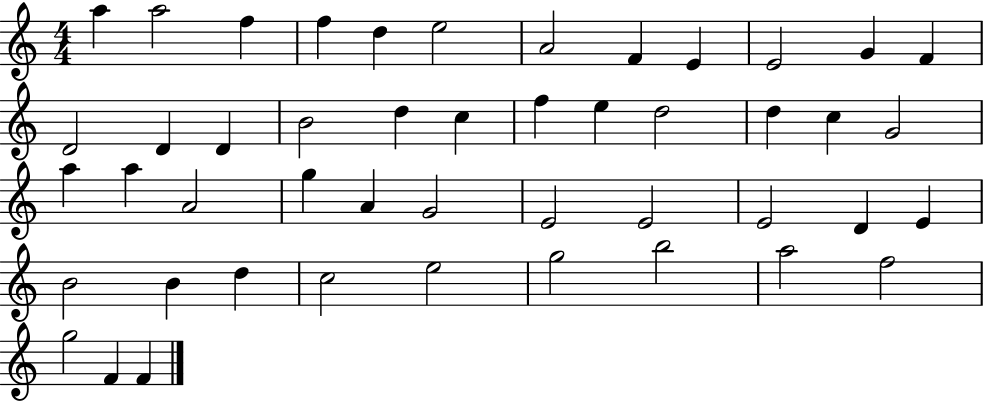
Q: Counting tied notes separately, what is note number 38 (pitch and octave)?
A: D5